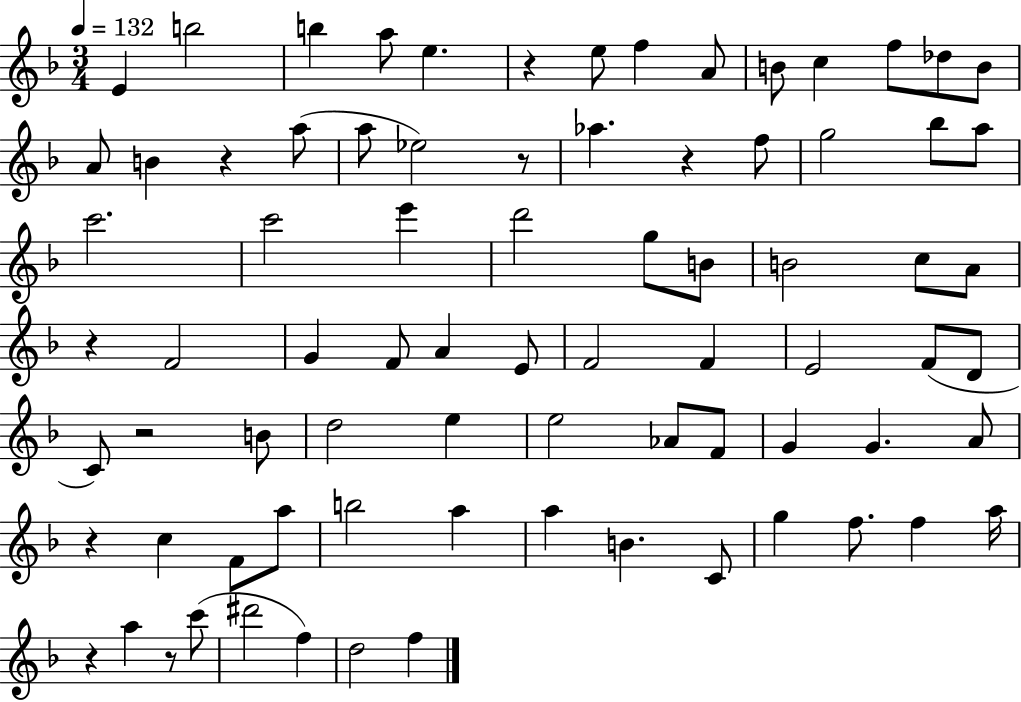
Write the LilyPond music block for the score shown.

{
  \clef treble
  \numericTimeSignature
  \time 3/4
  \key f \major
  \tempo 4 = 132
  e'4 b''2 | b''4 a''8 e''4. | r4 e''8 f''4 a'8 | b'8 c''4 f''8 des''8 b'8 | \break a'8 b'4 r4 a''8( | a''8 ees''2) r8 | aes''4. r4 f''8 | g''2 bes''8 a''8 | \break c'''2. | c'''2 e'''4 | d'''2 g''8 b'8 | b'2 c''8 a'8 | \break r4 f'2 | g'4 f'8 a'4 e'8 | f'2 f'4 | e'2 f'8( d'8 | \break c'8) r2 b'8 | d''2 e''4 | e''2 aes'8 f'8 | g'4 g'4. a'8 | \break r4 c''4 f'8 a''8 | b''2 a''4 | a''4 b'4. c'8 | g''4 f''8. f''4 a''16 | \break r4 a''4 r8 c'''8( | dis'''2 f''4) | d''2 f''4 | \bar "|."
}